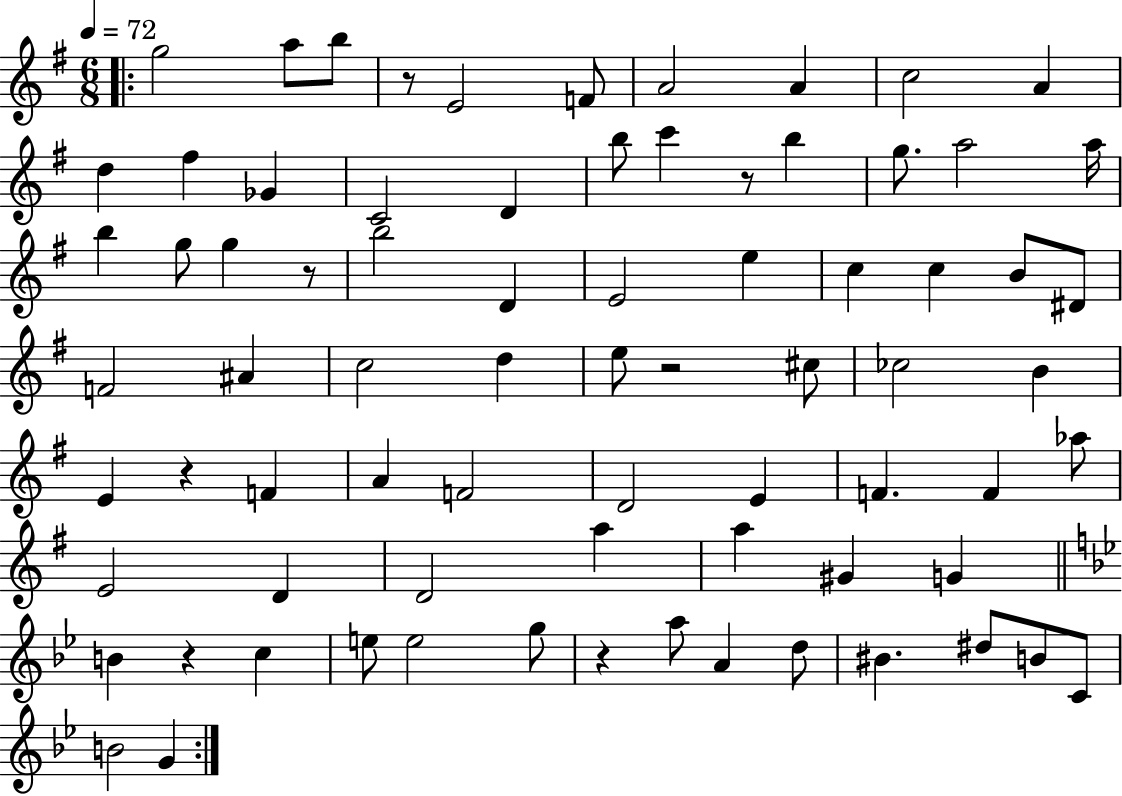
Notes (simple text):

G5/h A5/e B5/e R/e E4/h F4/e A4/h A4/q C5/h A4/q D5/q F#5/q Gb4/q C4/h D4/q B5/e C6/q R/e B5/q G5/e. A5/h A5/s B5/q G5/e G5/q R/e B5/h D4/q E4/h E5/q C5/q C5/q B4/e D#4/e F4/h A#4/q C5/h D5/q E5/e R/h C#5/e Cb5/h B4/q E4/q R/q F4/q A4/q F4/h D4/h E4/q F4/q. F4/q Ab5/e E4/h D4/q D4/h A5/q A5/q G#4/q G4/q B4/q R/q C5/q E5/e E5/h G5/e R/q A5/e A4/q D5/e B#4/q. D#5/e B4/e C4/e B4/h G4/q